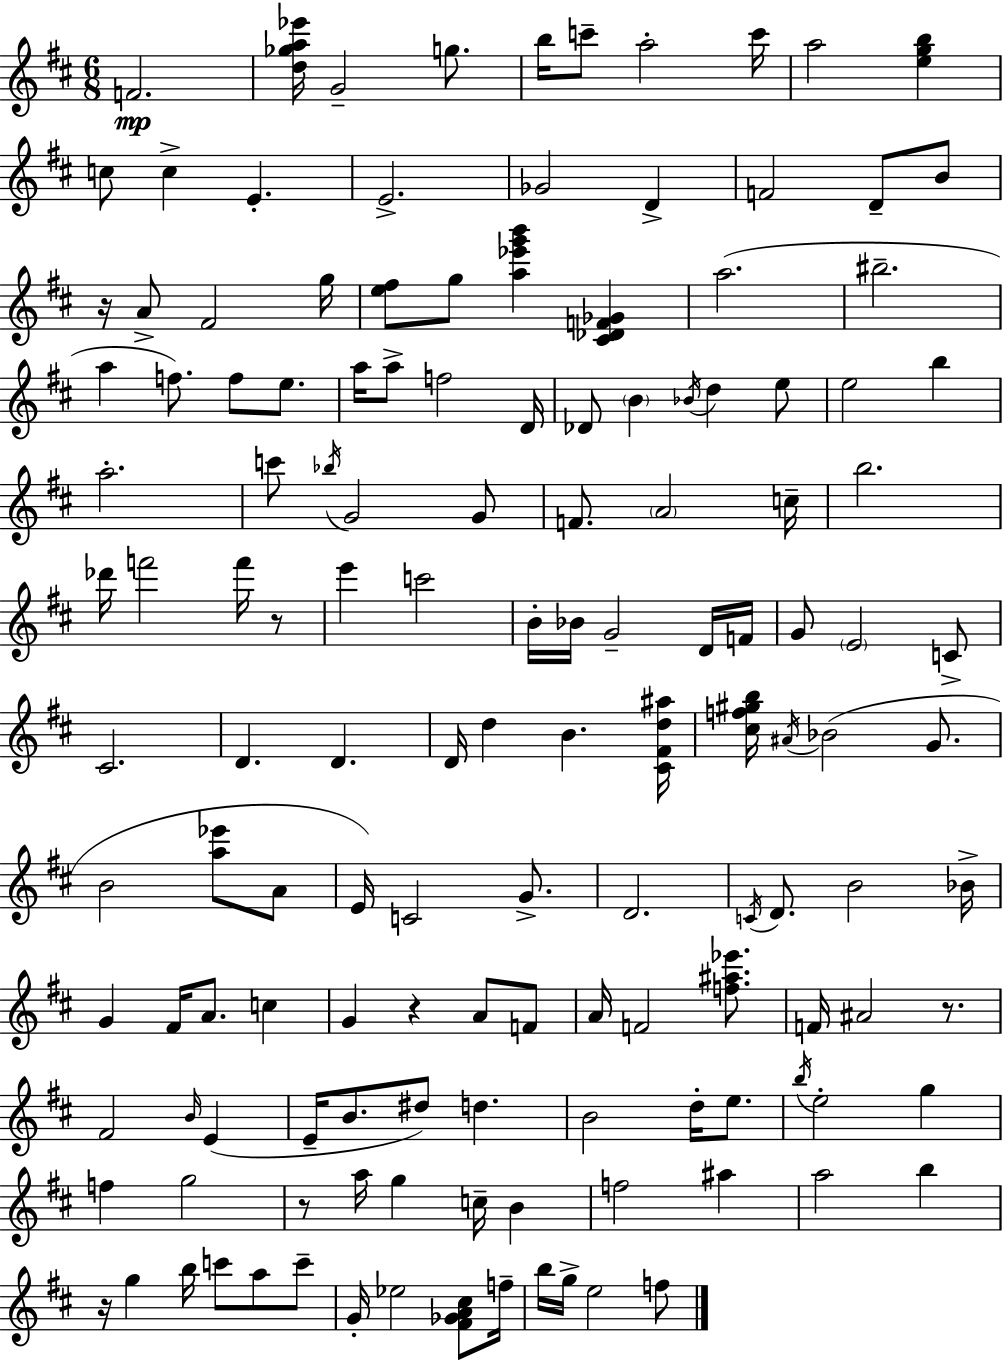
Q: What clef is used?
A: treble